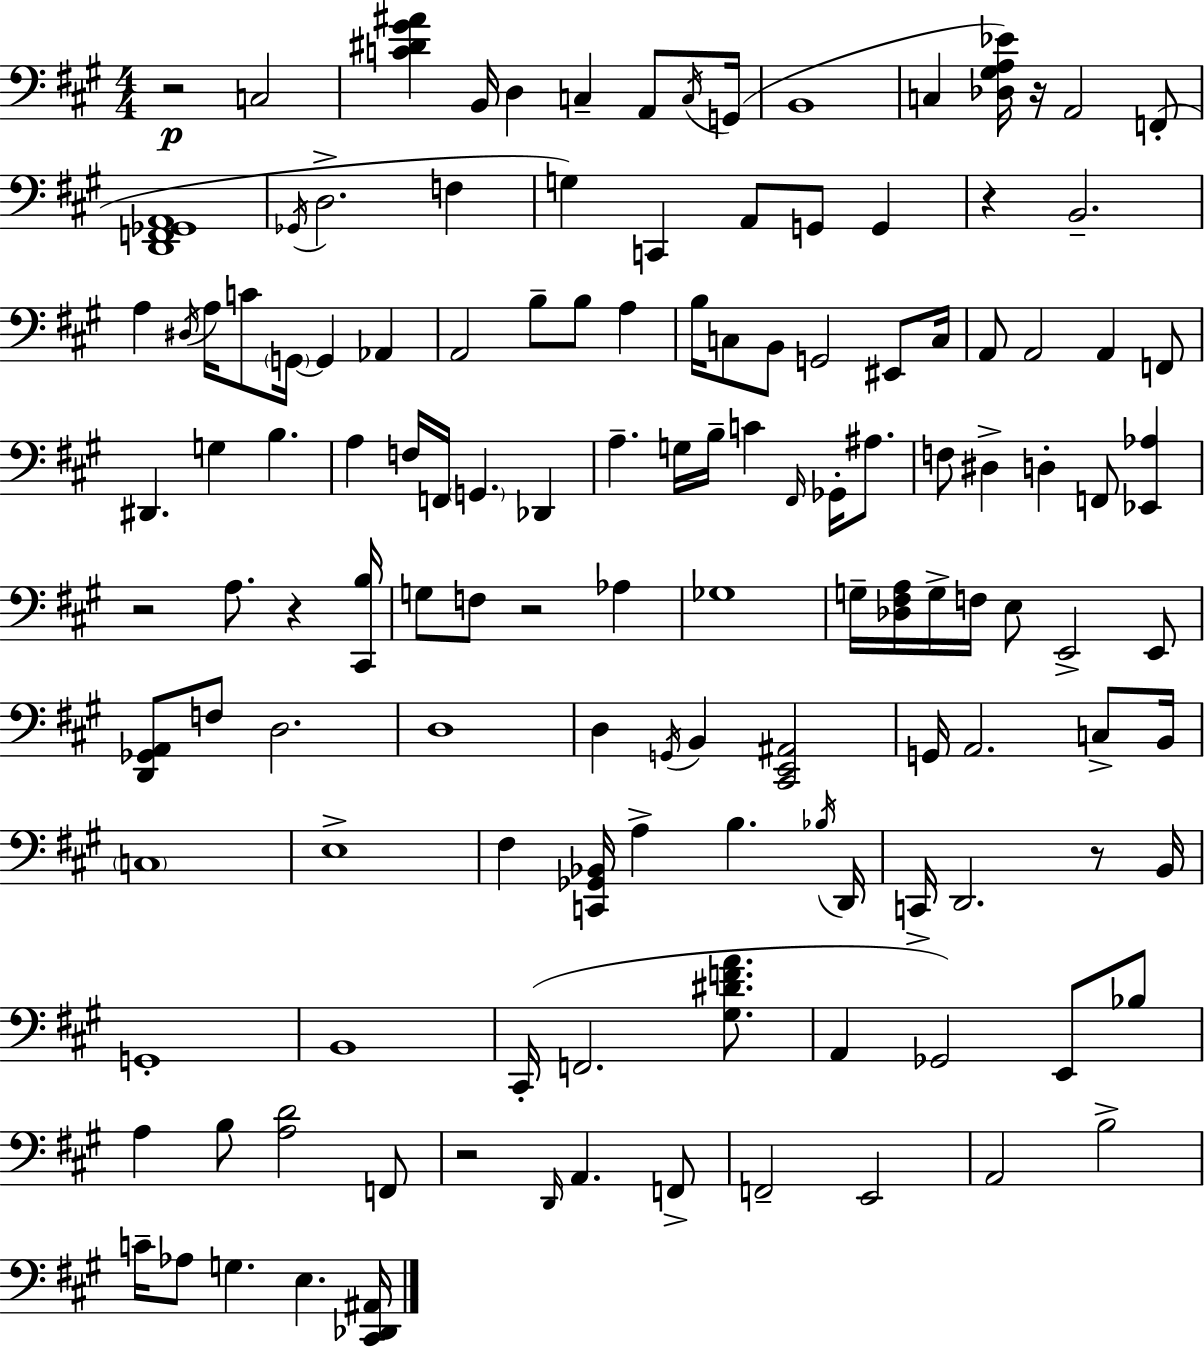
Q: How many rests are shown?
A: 8